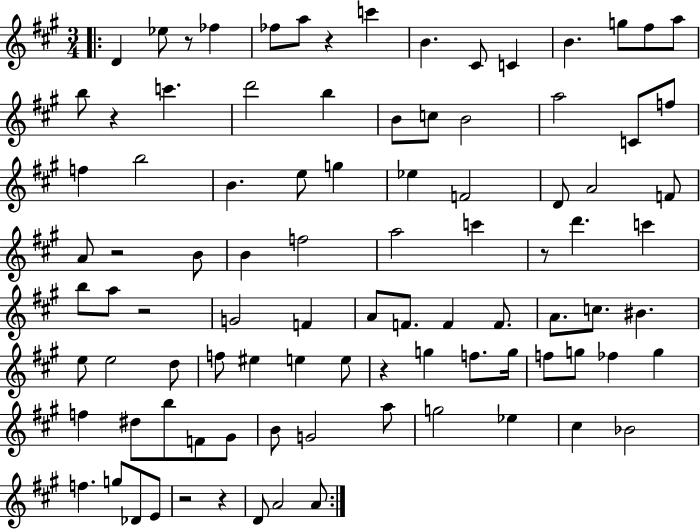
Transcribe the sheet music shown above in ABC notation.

X:1
T:
M:3/4
L:1/8
K:A
|: D2 _e z _f2 | _f a z2 =c'2 | B3 C =C2 | B3 =g f a |
b z2 =c'3 | d'4 b2 | B =c B4 | a4 =C =f |
=f2 b4 | B3 e =g2 | _e2 =F4 | D A4 =F |
A z4 B | B2 =f4 | a4 =c'2 | z d'3 =c'2 |
b a z4 | =G4 =F2 | A =F3/2 =F2 =F3/2 | A3/2 =c3/2 ^B3 |
e e4 d | =f ^e2 =e2 =e | z2 =g2 =f3/2 =g/2 | =f =g _f2 =g2 |
=f2 ^d b =F G | B =G4 a | =g4 _e2 | c2 _B4 |
=f3 =g _D E | z4 z2 | D A4 A :|